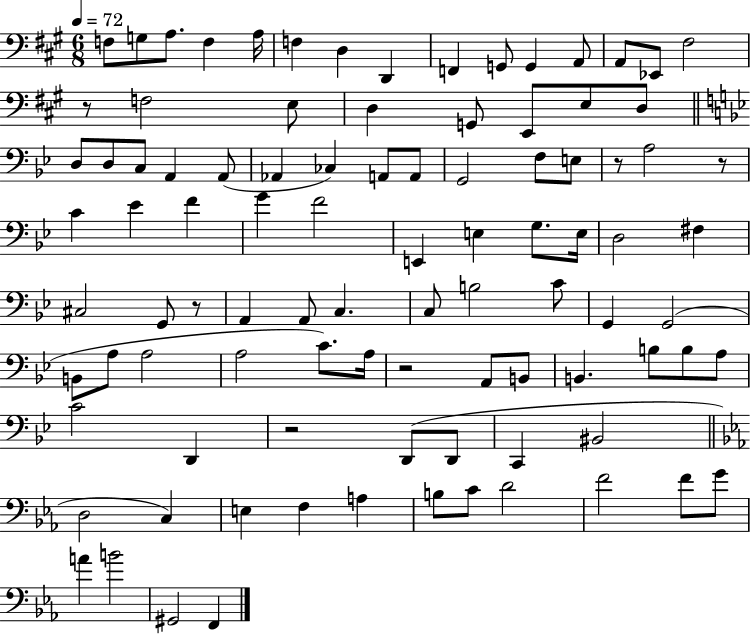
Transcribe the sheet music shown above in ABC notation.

X:1
T:
M:6/8
L:1/8
Q:1/4=72
K:A clef=bass
=F, =G, A,3/2 =F,2 A,/2 | =F,2 D,2 D,,2 | =F,,2 =G,, =G,,2 A,, | A,, _E,, F,4 |
z =F,4 E, | D,2 =G,, E,, E, D, ||
K:Gm clef=bass
D, D, C, A,,2 (A,, | _A,,2 _C,2) =A,, =A,, | G,,4 F, =E, | z A,4 z |
C2 E2 F2 | G2 F4 | =E,,2 =E,2 G,3/2 =E,/2 | D,4 ^F,2 |
^C,4 G,, z | A,,2 A,, C,3 | C, =B,4 C | G,,2 (G,,4 |
=B,, A, A,4 | A,4 C3/2) A,/2 | z4 A,, =B,, | =B,,3 =B, =B, A, |
C4 D,,2 | z4 (D,, D,, | C,,2 ^B,,4 ||
K:Eb clef=bass
D,4 C,2) | =E,2 F,2 =A,2 | =B, C D4 | F4 F G |
=A2 =B4 | ^G,,4 F,,2 |]